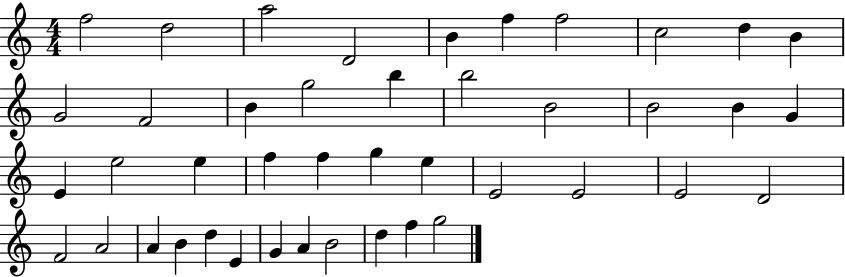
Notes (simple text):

F5/h D5/h A5/h D4/h B4/q F5/q F5/h C5/h D5/q B4/q G4/h F4/h B4/q G5/h B5/q B5/h B4/h B4/h B4/q G4/q E4/q E5/h E5/q F5/q F5/q G5/q E5/q E4/h E4/h E4/h D4/h F4/h A4/h A4/q B4/q D5/q E4/q G4/q A4/q B4/h D5/q F5/q G5/h